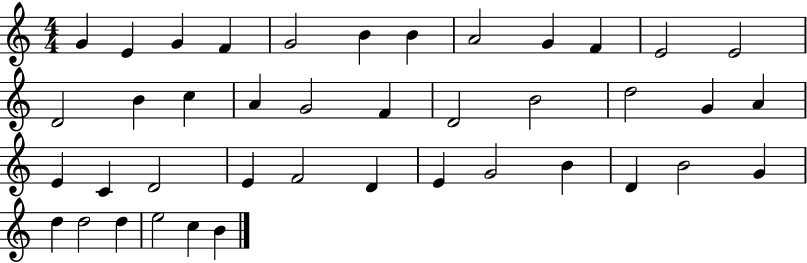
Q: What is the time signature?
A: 4/4